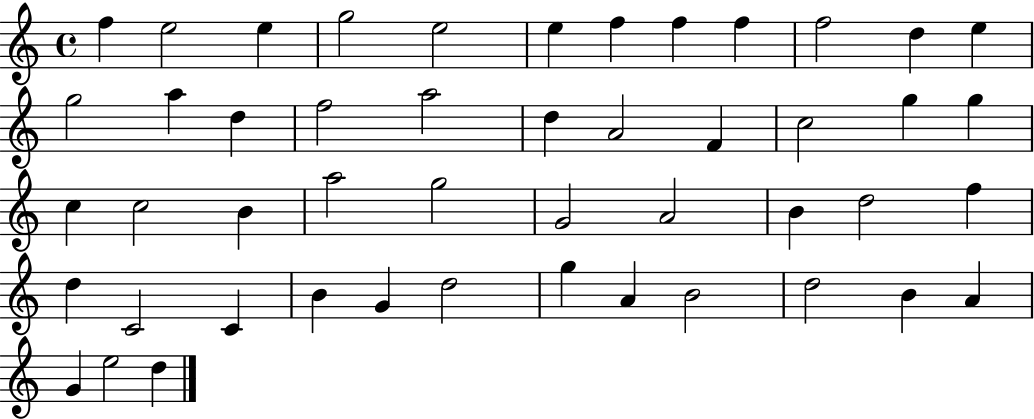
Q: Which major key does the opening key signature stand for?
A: C major